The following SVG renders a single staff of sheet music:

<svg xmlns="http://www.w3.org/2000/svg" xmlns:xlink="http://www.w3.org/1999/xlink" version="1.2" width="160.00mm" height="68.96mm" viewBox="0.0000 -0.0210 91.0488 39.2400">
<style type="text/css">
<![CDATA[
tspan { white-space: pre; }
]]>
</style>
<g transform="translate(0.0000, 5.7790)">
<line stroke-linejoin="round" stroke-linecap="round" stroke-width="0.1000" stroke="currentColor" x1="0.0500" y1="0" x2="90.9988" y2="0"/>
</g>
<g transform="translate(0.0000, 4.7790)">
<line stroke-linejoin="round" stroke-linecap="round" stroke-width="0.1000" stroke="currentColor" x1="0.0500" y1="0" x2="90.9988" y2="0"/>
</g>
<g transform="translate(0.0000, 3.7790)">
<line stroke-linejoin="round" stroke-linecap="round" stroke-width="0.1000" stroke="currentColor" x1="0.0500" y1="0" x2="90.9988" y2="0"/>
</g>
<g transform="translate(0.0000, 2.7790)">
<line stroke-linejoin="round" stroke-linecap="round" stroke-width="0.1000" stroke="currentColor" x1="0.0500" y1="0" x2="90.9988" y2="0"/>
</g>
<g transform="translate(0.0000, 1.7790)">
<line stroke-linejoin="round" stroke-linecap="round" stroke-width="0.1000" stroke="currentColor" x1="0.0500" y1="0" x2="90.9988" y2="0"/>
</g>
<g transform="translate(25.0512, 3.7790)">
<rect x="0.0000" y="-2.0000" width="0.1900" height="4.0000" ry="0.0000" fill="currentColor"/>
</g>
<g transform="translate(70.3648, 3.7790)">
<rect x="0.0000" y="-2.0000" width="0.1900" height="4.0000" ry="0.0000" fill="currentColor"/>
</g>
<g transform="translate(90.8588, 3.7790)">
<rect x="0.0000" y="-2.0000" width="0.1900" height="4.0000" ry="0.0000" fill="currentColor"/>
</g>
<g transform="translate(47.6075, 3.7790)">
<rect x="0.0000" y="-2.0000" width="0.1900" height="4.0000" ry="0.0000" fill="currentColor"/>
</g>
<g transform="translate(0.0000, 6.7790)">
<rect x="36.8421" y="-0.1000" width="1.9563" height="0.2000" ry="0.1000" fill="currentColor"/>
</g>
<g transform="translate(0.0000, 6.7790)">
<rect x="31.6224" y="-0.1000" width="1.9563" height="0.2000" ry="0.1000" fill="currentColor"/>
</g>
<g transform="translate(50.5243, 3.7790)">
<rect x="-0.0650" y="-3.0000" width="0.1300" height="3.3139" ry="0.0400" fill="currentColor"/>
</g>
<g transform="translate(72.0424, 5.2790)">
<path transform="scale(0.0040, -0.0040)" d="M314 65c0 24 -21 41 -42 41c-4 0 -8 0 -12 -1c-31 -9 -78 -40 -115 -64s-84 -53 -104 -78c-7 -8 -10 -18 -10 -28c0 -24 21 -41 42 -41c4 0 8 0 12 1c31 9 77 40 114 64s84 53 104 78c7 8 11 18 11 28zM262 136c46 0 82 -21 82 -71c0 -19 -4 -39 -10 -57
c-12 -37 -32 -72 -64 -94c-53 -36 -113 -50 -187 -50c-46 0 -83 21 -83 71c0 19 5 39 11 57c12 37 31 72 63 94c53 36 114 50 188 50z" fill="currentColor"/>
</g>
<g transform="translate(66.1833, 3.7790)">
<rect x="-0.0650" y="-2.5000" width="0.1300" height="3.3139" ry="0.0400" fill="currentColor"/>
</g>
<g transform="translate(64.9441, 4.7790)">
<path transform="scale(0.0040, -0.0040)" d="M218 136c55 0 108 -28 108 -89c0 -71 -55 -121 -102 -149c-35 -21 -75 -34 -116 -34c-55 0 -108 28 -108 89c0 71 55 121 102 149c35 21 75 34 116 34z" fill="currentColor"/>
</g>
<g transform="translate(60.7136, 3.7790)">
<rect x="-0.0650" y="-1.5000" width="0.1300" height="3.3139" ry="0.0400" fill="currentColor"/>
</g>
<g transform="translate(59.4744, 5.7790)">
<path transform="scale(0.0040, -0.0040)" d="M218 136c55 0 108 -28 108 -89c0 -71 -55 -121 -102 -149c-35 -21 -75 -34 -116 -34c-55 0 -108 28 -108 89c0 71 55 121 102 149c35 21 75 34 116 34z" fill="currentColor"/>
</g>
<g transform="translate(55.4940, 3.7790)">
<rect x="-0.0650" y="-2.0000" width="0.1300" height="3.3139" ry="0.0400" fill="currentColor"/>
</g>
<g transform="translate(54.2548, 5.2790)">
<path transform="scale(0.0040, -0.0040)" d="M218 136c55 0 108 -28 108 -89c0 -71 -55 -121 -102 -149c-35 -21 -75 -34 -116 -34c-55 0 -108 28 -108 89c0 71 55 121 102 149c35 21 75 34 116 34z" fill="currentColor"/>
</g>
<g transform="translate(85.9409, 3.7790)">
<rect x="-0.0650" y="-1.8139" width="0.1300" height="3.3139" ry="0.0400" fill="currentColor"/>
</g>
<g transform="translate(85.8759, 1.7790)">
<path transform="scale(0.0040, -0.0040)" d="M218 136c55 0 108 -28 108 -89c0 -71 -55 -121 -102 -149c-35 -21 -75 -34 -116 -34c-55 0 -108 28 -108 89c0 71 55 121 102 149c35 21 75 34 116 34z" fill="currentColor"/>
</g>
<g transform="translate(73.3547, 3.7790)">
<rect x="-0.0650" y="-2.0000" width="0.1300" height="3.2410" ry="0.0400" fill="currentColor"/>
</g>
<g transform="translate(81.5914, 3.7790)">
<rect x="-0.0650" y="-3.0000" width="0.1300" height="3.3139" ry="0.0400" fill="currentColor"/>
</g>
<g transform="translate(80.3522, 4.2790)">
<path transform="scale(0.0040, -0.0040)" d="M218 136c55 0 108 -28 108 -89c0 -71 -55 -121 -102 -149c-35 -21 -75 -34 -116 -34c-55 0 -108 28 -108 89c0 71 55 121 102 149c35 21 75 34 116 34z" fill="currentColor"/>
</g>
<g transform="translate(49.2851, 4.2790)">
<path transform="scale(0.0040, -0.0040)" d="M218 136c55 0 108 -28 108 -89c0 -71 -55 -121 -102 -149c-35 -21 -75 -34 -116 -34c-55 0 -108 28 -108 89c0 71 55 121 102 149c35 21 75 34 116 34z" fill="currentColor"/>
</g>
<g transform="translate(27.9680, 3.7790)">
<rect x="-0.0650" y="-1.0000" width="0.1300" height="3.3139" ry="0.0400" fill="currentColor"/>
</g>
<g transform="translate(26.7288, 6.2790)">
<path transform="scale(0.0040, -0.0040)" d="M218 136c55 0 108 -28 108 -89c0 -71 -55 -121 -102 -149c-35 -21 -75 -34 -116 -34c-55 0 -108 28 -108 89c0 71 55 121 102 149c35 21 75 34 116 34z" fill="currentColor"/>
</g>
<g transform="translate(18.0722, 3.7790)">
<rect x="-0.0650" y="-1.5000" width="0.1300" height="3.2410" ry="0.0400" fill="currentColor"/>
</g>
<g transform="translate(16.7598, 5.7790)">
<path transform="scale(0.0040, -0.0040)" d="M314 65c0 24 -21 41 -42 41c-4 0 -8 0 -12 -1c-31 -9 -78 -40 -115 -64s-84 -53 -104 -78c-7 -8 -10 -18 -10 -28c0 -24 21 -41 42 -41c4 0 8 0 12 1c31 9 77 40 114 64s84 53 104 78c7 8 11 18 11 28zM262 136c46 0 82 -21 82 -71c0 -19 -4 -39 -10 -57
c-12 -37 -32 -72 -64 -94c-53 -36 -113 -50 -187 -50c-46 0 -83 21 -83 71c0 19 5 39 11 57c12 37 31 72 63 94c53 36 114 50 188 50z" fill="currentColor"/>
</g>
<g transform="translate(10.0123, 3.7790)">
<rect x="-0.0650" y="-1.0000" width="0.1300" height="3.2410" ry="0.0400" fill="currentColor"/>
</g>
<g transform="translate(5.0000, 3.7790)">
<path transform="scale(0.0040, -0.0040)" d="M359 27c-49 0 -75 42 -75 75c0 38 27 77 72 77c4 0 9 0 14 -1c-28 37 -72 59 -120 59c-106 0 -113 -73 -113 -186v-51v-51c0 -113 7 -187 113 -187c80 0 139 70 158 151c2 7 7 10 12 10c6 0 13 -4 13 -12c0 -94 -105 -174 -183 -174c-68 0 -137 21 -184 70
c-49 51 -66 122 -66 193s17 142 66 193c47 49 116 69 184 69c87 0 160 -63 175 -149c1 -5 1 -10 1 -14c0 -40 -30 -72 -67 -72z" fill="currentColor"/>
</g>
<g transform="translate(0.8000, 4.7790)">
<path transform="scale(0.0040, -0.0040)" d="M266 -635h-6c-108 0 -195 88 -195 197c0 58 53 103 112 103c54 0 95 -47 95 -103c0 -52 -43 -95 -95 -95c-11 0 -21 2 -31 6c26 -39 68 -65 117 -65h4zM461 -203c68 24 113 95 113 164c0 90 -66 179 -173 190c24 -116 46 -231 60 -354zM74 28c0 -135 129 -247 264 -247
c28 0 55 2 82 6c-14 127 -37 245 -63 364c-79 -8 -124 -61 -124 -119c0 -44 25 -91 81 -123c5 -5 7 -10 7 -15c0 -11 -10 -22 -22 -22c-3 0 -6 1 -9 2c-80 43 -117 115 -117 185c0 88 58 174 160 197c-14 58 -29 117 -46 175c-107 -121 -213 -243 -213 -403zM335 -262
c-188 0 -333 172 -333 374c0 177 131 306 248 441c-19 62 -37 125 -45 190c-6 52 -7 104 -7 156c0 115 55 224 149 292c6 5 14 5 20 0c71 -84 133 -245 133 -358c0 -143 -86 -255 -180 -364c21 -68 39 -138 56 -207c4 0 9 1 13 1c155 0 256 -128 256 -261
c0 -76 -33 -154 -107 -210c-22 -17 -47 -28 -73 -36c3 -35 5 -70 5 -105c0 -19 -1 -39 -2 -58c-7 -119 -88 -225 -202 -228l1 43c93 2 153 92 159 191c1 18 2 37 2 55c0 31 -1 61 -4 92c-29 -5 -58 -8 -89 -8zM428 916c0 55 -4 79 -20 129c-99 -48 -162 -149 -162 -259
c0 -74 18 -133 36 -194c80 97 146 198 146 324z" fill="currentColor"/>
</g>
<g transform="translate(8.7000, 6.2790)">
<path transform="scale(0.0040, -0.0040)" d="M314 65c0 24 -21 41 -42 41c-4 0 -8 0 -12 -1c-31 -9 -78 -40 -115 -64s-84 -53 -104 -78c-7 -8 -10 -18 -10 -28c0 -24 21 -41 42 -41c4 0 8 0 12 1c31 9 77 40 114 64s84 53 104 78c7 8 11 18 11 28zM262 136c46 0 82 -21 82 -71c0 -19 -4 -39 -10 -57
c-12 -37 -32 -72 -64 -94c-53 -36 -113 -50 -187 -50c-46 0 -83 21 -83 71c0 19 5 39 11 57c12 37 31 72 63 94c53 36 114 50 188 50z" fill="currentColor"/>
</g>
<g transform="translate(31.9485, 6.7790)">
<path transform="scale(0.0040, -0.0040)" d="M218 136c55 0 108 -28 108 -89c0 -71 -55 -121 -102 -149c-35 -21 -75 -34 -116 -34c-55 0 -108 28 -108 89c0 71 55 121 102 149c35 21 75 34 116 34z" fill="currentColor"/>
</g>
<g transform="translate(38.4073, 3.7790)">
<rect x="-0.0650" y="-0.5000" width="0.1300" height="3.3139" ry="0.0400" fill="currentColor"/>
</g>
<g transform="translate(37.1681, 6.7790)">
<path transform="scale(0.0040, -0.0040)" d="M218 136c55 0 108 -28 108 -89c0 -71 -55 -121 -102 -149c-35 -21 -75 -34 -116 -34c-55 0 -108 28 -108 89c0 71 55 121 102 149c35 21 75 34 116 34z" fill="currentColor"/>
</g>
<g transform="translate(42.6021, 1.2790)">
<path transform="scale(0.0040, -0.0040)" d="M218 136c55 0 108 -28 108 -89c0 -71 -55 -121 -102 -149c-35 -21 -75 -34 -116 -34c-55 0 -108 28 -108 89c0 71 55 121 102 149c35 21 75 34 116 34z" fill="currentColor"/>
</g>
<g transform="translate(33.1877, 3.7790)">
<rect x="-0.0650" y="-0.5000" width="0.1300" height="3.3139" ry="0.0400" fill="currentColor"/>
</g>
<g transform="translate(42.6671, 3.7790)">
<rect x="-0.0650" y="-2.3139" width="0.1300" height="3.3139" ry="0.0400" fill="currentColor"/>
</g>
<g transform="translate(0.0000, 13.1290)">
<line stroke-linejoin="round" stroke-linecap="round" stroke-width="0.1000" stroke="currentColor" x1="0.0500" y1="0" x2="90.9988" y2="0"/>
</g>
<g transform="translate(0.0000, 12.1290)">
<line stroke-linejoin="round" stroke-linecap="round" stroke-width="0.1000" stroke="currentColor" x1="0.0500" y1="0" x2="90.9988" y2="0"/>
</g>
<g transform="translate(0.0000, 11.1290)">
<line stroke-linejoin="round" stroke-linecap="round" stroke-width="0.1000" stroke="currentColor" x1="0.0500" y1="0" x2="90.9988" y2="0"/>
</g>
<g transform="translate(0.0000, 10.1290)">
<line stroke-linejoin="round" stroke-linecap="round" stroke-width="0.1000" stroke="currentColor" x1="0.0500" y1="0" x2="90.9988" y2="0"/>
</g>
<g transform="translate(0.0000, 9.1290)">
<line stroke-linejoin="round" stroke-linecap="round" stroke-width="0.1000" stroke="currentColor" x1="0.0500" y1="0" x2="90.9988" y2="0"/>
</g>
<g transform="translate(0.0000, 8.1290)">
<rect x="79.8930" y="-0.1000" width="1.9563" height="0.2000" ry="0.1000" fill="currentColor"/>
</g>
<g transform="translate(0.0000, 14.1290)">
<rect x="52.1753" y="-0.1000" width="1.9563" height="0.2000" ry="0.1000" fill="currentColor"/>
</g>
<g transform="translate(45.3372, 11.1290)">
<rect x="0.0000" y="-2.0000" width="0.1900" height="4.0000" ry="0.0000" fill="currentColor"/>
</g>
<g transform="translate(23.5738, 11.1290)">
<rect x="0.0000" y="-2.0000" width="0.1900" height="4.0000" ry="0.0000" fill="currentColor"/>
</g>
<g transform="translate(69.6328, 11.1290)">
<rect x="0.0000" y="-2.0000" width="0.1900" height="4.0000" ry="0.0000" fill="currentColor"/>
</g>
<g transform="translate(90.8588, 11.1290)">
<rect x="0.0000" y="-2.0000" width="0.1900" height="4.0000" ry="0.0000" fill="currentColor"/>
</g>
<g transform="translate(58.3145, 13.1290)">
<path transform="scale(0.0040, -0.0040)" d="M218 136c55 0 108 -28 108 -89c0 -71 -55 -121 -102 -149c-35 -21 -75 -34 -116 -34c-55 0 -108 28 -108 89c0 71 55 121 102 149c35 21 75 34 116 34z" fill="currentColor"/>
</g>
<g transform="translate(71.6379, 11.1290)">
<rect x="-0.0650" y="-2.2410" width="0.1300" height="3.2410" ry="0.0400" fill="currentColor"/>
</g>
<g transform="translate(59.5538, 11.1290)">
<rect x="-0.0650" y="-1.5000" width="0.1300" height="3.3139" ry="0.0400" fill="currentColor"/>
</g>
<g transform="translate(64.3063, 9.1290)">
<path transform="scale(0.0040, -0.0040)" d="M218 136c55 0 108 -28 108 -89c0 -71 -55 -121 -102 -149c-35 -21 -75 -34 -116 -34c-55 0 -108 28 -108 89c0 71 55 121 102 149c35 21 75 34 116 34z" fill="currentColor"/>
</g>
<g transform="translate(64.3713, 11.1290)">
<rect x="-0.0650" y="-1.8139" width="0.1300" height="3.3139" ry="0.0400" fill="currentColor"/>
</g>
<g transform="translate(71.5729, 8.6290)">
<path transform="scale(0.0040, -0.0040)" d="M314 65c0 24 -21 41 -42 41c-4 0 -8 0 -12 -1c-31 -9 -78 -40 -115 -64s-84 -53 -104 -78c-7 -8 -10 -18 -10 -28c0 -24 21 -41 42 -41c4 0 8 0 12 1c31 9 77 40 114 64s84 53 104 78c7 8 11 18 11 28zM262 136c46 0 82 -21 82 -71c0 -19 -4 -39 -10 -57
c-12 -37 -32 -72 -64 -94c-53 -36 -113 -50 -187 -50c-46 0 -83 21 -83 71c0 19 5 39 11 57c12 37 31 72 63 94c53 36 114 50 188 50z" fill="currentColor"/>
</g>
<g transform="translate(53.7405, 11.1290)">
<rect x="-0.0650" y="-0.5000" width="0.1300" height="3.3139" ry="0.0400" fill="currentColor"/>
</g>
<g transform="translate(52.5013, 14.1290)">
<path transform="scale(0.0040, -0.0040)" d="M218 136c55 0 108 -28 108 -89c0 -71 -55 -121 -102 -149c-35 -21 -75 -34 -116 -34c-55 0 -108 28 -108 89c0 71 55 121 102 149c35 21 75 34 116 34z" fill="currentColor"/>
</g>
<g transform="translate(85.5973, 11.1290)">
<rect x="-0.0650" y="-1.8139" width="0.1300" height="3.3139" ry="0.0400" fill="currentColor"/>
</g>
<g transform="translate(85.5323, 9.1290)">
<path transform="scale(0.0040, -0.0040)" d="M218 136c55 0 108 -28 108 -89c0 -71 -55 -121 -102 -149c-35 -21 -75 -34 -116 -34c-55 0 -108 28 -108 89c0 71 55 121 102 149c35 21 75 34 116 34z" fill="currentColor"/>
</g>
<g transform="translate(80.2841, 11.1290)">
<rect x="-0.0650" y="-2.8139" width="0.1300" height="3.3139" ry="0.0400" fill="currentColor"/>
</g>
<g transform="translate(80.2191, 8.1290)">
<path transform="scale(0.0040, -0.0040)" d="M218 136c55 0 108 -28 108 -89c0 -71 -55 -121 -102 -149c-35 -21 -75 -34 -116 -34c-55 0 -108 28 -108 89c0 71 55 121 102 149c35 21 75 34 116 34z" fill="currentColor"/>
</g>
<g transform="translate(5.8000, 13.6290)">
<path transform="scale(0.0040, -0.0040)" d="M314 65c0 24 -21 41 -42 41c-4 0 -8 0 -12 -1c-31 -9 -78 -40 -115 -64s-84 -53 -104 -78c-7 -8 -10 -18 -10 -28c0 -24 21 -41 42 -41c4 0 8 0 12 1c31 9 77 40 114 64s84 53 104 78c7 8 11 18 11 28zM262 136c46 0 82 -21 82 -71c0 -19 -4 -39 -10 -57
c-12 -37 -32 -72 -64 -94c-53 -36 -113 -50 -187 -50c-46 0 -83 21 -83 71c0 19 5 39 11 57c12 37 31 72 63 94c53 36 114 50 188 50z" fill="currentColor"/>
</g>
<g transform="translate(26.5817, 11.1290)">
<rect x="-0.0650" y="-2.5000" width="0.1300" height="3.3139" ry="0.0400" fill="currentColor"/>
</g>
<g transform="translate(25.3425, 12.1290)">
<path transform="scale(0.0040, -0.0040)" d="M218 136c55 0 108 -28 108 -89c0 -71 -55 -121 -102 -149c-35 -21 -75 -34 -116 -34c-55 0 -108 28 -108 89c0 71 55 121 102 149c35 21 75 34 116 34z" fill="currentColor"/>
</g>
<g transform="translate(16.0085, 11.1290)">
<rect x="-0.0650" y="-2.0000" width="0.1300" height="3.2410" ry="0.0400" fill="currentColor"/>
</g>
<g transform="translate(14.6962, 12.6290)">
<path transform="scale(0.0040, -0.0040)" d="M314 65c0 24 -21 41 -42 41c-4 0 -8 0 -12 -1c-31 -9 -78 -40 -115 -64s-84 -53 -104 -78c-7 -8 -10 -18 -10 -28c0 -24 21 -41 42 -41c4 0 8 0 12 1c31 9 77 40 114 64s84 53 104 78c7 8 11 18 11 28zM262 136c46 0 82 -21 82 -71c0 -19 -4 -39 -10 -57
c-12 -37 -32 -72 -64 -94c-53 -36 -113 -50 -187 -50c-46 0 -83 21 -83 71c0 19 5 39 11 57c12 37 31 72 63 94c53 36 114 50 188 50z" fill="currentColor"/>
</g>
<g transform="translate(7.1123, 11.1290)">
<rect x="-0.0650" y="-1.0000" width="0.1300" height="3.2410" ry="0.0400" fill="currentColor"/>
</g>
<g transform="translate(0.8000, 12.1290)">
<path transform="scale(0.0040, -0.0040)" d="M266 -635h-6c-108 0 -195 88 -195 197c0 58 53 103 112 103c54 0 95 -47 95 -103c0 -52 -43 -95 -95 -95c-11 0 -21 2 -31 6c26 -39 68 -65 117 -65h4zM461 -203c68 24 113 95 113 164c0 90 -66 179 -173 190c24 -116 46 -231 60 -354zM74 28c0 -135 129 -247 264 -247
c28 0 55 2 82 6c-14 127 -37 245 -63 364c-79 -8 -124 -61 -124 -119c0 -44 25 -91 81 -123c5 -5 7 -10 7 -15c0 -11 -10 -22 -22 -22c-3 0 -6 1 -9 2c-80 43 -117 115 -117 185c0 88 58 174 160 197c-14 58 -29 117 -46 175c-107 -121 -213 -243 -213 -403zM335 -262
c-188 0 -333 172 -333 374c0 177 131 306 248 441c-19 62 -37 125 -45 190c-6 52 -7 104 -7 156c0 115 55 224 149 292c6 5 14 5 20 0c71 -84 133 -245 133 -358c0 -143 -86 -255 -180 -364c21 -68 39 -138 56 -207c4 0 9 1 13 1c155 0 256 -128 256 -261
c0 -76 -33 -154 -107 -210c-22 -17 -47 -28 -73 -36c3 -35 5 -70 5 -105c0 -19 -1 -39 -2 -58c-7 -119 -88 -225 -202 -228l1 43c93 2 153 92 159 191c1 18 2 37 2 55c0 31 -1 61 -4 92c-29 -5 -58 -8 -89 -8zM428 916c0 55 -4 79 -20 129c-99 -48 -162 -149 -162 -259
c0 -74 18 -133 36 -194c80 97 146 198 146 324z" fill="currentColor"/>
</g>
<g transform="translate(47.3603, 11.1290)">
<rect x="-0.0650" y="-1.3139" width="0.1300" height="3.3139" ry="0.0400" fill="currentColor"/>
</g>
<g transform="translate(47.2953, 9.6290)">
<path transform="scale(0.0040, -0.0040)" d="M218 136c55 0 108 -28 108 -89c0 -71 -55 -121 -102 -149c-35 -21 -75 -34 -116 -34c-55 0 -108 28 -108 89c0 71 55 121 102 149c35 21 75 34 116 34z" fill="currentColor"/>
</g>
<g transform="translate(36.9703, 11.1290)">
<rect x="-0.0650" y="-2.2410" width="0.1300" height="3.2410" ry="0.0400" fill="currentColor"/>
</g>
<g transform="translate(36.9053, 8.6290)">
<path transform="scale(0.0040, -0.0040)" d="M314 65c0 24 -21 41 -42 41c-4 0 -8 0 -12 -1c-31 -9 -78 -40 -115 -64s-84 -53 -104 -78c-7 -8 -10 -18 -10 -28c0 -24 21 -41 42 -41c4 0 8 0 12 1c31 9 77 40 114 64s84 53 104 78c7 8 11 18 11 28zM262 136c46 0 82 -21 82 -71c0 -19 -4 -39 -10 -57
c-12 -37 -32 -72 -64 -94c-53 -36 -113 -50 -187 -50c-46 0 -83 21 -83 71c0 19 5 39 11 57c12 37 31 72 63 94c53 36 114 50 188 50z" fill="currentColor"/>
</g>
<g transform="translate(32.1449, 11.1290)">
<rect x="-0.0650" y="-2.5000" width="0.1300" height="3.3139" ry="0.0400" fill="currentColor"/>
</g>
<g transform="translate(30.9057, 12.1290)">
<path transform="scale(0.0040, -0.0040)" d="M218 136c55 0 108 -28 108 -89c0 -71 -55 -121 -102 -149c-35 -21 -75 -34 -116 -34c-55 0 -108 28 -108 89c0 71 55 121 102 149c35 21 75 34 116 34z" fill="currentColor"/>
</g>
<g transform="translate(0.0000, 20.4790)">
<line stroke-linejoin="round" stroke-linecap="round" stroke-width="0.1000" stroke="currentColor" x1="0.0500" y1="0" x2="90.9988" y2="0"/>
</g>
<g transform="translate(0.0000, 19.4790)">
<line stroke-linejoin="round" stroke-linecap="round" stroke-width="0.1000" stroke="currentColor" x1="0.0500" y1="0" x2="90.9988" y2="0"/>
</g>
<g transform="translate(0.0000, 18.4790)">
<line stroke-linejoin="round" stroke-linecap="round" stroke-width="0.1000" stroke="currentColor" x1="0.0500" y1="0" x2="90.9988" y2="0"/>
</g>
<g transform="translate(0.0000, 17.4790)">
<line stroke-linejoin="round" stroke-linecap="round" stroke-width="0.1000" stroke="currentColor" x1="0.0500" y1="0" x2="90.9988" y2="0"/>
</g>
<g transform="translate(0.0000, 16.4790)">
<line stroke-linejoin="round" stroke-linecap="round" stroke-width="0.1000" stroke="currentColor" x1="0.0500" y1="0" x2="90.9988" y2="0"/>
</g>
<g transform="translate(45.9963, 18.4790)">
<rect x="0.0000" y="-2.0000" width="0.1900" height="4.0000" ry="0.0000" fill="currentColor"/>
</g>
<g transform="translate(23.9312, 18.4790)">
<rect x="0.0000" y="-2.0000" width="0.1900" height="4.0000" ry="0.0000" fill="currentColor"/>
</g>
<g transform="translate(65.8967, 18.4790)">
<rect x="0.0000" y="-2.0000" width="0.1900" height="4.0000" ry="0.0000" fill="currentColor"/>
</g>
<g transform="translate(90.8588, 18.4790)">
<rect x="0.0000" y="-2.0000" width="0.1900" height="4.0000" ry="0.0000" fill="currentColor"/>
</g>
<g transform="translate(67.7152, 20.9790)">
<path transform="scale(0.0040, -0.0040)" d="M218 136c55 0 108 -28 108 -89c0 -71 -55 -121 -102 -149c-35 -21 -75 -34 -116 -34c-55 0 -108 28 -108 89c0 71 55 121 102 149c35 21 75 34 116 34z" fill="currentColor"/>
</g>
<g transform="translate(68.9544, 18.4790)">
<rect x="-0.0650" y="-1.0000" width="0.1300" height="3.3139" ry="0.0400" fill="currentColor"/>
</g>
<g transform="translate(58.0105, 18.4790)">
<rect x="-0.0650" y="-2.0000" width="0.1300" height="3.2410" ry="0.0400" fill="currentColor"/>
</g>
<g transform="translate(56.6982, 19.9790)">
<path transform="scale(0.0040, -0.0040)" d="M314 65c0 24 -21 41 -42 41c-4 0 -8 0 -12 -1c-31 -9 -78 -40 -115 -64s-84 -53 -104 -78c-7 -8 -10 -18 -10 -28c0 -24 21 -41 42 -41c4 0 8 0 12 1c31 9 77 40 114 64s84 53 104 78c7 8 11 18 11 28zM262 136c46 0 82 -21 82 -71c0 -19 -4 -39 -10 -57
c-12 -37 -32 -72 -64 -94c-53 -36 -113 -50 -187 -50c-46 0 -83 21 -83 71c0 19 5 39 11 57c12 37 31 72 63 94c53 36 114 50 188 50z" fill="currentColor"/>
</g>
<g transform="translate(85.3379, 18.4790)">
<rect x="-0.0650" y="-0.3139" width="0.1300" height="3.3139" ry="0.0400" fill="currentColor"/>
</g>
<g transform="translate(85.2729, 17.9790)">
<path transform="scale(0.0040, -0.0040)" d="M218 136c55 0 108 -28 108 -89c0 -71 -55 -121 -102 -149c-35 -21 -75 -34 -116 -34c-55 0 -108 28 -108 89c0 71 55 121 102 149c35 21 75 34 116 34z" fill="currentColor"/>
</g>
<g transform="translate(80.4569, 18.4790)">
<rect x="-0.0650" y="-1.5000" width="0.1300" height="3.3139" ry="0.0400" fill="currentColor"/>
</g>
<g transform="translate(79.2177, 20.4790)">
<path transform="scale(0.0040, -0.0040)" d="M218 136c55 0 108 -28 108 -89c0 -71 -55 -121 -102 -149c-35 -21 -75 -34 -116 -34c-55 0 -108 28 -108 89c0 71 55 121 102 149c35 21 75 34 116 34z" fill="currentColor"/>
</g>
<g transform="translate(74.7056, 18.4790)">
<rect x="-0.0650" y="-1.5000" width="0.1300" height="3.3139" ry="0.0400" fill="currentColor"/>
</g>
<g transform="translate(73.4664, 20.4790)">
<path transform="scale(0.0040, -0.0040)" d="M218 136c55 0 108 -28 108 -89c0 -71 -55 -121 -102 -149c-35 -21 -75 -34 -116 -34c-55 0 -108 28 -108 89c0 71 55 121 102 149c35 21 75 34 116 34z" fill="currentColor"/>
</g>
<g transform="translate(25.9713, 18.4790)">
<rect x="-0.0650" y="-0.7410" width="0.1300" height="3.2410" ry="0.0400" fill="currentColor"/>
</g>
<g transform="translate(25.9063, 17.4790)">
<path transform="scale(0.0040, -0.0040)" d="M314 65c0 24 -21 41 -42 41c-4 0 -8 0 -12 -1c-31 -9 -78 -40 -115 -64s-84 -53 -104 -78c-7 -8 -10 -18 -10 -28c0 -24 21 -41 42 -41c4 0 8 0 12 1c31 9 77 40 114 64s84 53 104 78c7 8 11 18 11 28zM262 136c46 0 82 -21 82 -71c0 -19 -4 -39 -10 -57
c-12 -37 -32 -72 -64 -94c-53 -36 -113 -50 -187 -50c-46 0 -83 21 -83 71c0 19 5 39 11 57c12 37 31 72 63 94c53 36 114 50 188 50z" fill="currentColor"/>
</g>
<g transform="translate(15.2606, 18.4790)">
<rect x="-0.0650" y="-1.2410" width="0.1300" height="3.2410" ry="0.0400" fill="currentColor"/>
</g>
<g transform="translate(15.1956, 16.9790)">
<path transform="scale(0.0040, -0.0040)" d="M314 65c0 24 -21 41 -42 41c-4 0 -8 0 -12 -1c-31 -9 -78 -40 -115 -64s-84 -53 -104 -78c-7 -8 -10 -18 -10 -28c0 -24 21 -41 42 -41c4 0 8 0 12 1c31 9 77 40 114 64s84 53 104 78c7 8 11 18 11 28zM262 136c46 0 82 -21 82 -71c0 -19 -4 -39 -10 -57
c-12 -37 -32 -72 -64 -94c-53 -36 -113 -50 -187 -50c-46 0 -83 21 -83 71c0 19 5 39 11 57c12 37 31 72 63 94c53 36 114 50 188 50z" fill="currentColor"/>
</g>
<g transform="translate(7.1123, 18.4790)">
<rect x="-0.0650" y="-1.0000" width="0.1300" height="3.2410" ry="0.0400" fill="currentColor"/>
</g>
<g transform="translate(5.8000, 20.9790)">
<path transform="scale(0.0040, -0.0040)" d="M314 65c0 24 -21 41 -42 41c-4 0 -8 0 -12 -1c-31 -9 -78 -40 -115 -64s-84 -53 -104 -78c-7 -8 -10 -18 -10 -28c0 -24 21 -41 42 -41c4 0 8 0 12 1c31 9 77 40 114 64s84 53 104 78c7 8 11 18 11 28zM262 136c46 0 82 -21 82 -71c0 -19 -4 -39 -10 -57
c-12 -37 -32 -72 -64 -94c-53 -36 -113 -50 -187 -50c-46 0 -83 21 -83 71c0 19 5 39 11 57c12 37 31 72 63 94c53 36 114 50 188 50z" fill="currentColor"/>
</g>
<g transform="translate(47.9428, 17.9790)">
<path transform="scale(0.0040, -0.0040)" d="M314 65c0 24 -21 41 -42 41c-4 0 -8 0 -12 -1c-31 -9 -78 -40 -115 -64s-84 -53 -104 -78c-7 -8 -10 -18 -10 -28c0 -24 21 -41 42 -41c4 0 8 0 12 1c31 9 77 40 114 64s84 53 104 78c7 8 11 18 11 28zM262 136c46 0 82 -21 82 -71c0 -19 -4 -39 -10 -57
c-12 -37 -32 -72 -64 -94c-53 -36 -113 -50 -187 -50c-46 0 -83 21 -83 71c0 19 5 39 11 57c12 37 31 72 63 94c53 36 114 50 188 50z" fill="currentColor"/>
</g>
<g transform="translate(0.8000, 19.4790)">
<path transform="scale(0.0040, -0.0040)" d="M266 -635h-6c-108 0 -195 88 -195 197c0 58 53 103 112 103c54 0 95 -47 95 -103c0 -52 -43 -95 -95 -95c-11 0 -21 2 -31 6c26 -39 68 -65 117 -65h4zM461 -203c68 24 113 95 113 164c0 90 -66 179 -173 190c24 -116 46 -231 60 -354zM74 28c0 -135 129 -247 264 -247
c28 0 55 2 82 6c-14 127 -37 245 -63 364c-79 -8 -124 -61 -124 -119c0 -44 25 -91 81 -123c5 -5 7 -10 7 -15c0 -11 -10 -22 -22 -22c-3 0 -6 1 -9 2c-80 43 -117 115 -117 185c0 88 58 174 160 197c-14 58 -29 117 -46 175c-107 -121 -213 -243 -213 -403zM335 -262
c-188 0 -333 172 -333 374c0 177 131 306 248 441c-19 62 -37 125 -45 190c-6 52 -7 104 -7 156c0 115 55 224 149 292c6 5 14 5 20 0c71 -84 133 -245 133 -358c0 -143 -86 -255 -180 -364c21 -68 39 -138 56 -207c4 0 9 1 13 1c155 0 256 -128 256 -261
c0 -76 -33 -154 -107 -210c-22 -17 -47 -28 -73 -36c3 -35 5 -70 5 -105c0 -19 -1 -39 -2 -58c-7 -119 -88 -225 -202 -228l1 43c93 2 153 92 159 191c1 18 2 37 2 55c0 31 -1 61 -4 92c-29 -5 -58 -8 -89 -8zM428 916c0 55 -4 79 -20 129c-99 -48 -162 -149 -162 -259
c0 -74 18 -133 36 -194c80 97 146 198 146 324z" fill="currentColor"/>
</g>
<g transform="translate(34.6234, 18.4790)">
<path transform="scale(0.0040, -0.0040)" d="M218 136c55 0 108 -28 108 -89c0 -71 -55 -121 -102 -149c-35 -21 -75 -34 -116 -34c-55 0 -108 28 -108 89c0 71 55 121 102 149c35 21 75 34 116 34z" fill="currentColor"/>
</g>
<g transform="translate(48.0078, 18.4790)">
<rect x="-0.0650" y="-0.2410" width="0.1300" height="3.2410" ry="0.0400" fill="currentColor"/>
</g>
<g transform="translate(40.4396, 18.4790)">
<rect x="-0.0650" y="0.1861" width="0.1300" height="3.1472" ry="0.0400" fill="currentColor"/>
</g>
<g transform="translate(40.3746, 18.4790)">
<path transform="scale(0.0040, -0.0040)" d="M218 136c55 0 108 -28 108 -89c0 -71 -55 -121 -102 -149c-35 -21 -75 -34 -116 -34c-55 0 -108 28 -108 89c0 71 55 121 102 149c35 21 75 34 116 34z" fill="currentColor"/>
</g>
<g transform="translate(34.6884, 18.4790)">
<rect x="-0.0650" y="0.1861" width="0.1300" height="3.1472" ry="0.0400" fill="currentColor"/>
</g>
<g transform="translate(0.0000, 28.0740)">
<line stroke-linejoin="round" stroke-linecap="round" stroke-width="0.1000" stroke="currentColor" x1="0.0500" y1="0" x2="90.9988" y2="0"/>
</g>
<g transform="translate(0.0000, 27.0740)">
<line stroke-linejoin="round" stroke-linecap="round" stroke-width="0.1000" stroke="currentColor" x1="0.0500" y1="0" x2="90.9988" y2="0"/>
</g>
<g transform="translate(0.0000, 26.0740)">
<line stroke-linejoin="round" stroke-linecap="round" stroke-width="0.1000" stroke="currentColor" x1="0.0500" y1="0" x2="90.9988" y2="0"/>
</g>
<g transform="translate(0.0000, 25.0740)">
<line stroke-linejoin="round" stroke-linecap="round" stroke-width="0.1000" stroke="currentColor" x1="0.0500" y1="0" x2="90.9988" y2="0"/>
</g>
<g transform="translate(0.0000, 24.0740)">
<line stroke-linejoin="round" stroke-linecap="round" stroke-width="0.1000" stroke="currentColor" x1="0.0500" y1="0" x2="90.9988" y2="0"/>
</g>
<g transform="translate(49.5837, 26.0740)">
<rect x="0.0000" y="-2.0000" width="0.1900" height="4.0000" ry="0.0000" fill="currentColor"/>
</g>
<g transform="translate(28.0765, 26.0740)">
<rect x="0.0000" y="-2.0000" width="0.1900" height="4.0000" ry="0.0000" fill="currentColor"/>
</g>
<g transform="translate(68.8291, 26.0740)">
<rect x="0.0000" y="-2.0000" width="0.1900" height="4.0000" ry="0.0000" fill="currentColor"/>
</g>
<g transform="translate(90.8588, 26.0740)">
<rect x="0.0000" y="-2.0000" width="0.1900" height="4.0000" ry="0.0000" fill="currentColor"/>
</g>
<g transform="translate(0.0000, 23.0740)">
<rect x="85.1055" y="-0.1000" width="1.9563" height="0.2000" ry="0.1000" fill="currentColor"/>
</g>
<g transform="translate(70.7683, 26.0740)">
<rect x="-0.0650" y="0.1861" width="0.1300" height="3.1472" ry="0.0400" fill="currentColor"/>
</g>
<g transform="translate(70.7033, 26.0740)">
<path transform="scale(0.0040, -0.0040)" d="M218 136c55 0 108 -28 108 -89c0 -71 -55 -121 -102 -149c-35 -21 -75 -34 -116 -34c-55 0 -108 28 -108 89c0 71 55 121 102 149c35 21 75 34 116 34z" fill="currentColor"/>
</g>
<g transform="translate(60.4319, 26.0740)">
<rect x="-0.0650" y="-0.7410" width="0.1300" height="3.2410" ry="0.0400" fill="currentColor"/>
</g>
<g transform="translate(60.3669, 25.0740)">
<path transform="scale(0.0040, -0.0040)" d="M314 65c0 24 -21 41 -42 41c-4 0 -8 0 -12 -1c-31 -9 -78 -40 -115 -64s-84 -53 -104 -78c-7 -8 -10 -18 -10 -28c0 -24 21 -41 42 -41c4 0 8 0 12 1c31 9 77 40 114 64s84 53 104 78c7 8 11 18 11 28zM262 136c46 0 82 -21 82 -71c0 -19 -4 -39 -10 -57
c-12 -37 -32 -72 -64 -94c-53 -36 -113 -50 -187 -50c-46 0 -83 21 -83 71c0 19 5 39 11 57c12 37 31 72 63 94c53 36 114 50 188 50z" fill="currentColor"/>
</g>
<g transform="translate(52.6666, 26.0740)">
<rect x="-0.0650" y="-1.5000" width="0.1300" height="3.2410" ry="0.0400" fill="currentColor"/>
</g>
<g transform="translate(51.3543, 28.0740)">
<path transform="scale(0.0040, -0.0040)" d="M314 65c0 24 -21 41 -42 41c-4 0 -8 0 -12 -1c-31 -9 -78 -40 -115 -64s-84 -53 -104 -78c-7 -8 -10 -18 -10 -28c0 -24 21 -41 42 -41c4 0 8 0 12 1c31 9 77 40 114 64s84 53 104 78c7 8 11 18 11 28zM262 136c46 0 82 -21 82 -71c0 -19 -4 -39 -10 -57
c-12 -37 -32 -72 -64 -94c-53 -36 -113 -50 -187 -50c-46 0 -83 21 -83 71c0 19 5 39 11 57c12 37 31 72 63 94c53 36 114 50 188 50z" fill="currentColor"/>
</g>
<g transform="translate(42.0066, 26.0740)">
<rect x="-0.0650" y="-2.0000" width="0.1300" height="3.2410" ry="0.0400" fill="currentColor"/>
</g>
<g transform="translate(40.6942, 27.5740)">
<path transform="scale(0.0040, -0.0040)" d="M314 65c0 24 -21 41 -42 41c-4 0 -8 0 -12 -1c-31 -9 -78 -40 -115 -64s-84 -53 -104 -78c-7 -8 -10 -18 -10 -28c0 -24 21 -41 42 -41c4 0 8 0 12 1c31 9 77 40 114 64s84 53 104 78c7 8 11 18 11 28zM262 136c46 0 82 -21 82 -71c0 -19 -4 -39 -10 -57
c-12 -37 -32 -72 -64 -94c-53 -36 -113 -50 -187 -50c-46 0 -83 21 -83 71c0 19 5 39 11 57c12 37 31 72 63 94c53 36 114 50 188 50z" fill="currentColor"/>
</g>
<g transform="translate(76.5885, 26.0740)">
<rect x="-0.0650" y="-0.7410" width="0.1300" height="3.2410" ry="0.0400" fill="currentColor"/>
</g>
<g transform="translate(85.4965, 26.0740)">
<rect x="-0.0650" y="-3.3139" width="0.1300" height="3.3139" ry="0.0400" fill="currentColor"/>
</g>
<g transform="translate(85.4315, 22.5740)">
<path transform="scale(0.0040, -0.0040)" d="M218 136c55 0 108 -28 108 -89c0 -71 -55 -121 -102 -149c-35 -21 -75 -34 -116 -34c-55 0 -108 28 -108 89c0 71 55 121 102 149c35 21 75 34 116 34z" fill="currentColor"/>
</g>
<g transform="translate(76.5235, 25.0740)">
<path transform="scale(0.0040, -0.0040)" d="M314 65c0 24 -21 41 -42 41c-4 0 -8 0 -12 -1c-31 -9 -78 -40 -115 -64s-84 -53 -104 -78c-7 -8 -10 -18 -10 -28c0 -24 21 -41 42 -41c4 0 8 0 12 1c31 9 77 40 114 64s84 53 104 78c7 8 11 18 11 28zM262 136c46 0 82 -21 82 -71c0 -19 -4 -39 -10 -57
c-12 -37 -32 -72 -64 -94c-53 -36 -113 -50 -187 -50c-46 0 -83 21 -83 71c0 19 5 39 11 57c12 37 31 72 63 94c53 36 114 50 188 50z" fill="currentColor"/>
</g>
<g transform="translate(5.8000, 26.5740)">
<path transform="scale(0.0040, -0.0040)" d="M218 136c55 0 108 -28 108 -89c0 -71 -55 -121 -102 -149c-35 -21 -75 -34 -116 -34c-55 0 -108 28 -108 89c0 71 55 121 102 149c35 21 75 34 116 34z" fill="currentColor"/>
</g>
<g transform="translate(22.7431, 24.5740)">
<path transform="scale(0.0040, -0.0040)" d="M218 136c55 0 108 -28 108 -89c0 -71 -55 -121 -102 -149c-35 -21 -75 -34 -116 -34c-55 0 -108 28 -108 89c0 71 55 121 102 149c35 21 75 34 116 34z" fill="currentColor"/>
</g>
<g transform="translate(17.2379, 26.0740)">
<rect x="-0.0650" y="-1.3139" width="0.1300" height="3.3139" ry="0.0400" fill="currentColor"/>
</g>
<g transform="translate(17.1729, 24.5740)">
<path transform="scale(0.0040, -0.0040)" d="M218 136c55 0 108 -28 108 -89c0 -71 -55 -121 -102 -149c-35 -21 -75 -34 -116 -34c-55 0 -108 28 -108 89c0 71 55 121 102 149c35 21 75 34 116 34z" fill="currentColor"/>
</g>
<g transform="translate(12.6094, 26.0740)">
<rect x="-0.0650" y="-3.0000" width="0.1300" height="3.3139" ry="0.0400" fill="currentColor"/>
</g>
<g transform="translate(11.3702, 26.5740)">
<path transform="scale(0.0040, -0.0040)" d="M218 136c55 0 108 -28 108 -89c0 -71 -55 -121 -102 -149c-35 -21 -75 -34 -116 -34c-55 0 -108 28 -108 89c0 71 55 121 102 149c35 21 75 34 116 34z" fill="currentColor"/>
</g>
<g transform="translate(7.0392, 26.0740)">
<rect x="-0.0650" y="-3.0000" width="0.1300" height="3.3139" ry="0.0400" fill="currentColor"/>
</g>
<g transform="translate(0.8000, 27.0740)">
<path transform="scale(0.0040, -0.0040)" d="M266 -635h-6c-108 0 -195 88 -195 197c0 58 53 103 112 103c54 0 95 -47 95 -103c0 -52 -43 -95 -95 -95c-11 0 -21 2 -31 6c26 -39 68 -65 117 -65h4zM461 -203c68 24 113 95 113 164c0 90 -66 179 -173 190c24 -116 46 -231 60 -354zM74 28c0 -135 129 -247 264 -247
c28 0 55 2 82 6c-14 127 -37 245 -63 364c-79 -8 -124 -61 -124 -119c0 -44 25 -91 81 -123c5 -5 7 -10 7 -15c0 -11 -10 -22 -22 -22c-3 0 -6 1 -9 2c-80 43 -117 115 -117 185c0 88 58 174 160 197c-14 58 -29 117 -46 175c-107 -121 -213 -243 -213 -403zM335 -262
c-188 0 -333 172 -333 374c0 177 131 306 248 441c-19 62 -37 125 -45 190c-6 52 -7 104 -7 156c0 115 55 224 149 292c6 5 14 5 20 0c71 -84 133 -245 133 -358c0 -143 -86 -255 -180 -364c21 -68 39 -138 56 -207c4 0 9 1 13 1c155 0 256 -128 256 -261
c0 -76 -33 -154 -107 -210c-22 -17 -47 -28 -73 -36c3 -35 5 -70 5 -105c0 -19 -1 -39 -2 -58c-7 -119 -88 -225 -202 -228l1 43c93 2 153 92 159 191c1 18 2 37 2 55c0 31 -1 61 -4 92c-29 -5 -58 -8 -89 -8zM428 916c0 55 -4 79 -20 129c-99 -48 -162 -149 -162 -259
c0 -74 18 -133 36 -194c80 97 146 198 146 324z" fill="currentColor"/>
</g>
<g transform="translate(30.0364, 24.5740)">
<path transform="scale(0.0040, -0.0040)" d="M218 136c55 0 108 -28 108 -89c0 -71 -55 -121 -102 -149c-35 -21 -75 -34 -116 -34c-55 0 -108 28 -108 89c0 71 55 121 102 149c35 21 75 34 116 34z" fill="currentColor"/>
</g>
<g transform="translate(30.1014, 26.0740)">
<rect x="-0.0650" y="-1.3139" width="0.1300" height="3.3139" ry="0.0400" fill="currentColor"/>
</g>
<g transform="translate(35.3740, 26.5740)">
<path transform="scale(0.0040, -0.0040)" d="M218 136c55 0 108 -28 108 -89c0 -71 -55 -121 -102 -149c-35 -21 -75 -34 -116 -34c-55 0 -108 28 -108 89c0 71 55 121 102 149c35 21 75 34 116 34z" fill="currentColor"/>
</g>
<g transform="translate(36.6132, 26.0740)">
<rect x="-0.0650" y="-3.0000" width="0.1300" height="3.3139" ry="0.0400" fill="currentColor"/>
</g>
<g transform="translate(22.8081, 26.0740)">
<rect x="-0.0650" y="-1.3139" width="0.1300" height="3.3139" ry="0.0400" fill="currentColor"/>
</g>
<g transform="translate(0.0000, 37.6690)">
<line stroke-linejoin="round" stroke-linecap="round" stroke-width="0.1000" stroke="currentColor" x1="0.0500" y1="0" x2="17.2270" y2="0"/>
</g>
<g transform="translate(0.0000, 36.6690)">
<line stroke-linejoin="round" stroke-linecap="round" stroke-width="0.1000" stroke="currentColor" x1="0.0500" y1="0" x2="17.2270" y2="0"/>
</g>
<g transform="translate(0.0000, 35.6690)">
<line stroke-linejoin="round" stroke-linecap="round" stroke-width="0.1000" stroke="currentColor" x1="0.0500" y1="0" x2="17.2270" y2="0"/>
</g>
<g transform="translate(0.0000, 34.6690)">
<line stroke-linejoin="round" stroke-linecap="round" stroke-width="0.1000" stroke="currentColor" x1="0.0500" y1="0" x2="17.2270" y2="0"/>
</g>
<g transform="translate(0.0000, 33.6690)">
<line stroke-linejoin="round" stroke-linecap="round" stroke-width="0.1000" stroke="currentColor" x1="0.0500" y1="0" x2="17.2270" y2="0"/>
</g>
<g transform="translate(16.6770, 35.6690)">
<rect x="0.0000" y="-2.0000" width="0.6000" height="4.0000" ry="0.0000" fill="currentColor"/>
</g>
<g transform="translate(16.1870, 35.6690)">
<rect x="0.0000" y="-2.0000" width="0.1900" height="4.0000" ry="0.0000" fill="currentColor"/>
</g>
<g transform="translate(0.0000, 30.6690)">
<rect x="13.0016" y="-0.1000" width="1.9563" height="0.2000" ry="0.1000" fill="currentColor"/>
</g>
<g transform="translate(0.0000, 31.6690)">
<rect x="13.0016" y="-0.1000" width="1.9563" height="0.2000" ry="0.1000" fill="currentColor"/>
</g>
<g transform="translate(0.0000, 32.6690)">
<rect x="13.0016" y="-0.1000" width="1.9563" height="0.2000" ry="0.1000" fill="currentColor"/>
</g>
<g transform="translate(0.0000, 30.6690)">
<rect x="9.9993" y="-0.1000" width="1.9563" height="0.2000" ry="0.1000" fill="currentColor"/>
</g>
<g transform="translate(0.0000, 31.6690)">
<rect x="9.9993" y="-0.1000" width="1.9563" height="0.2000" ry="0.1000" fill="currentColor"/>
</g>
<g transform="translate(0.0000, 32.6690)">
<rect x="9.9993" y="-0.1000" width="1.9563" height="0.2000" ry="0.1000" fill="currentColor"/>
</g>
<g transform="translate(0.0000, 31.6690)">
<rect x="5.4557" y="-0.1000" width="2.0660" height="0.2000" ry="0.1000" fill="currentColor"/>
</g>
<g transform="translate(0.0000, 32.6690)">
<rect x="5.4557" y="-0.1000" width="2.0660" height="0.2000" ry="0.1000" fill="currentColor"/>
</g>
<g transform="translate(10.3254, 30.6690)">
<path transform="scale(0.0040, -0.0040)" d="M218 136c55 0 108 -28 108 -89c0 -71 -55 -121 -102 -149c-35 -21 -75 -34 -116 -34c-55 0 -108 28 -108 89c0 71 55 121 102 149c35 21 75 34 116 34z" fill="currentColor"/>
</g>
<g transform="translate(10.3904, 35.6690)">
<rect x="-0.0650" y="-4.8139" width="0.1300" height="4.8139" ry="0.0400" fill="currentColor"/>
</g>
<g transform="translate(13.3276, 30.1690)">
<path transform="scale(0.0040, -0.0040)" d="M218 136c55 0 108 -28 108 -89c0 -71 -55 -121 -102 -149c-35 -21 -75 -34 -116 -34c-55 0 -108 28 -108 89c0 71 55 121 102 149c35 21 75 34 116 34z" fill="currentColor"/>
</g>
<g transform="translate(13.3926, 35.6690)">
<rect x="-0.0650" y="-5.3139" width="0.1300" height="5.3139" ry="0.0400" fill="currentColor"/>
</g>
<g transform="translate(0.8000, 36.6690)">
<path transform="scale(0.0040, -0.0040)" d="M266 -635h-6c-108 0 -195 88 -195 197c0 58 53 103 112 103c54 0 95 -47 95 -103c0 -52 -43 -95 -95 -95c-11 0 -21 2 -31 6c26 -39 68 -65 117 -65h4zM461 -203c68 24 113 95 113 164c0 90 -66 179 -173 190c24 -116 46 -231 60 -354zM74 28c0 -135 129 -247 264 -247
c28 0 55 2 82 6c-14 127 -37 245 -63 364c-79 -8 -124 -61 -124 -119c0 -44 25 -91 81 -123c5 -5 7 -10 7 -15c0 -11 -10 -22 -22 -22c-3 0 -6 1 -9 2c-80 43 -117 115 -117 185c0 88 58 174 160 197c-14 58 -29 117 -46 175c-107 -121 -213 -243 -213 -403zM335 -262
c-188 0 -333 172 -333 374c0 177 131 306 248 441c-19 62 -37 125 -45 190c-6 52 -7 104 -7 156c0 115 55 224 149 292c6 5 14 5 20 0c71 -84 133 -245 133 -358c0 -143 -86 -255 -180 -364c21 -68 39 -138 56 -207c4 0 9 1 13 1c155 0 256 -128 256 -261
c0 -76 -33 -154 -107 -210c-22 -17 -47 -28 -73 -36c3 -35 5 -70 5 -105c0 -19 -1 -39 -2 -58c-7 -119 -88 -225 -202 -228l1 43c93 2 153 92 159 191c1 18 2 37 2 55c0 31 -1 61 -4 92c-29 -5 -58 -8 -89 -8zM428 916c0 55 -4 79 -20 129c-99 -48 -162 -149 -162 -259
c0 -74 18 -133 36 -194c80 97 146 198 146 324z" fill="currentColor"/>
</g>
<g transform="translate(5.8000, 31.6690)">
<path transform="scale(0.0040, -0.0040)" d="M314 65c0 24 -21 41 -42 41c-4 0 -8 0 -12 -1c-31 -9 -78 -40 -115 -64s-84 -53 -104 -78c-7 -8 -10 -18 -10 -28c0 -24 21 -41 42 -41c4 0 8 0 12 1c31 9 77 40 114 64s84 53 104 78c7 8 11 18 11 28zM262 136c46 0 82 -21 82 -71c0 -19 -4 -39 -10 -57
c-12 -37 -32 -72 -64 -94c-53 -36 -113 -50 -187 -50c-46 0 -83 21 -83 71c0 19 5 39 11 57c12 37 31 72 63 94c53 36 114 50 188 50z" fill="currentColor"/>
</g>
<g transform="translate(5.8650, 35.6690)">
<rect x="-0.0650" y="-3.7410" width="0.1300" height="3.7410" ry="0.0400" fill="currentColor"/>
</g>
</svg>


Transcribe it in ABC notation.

X:1
T:
M:C
L:1/8
K:C
D4 E4 | D2 C2 C2 g2 | A2 F2 E2 G2 | F4 A2 f2 |
D4 F4 | G2 G2 g4 | e2 C2 E2 f2 | g4 a2 f2 |
D4 e4 | d4 B2 B2 | c4 F4 | D2 E2 E2 c2 |
A2 A2 e2 e2 | e2 A2 F4 | E4 d4 | B2 d4 b2 |
c'4 e'2 f'2 |]